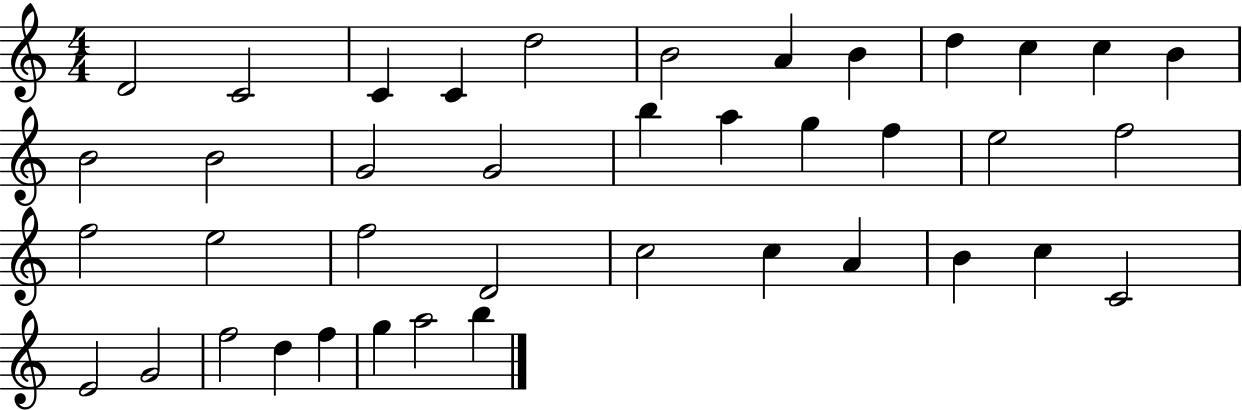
D4/h C4/h C4/q C4/q D5/h B4/h A4/q B4/q D5/q C5/q C5/q B4/q B4/h B4/h G4/h G4/h B5/q A5/q G5/q F5/q E5/h F5/h F5/h E5/h F5/h D4/h C5/h C5/q A4/q B4/q C5/q C4/h E4/h G4/h F5/h D5/q F5/q G5/q A5/h B5/q